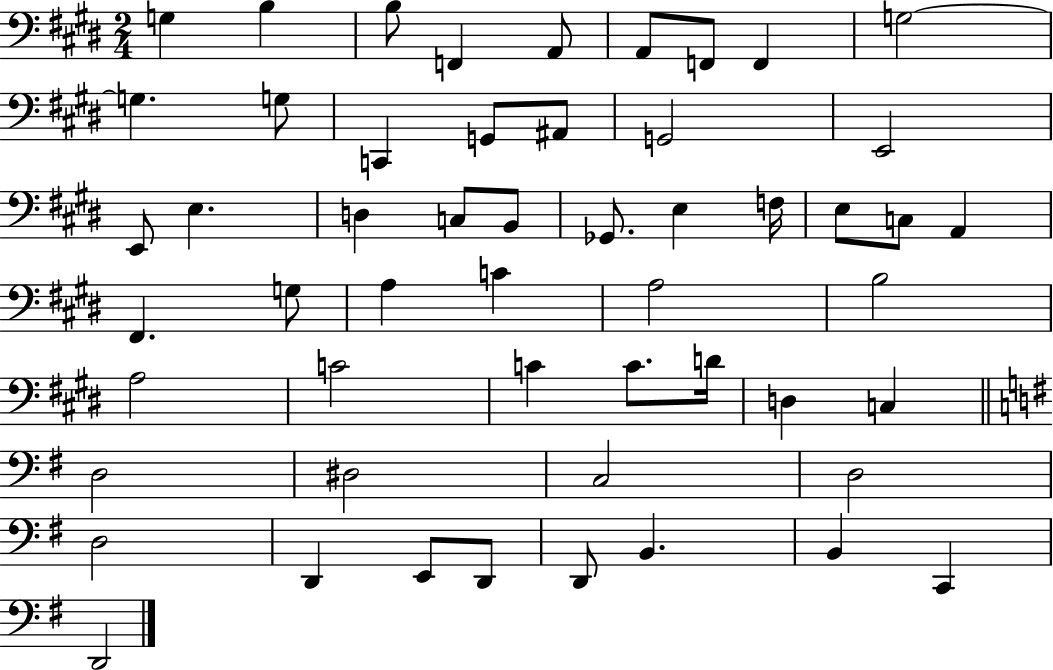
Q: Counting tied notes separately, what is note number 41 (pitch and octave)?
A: D3